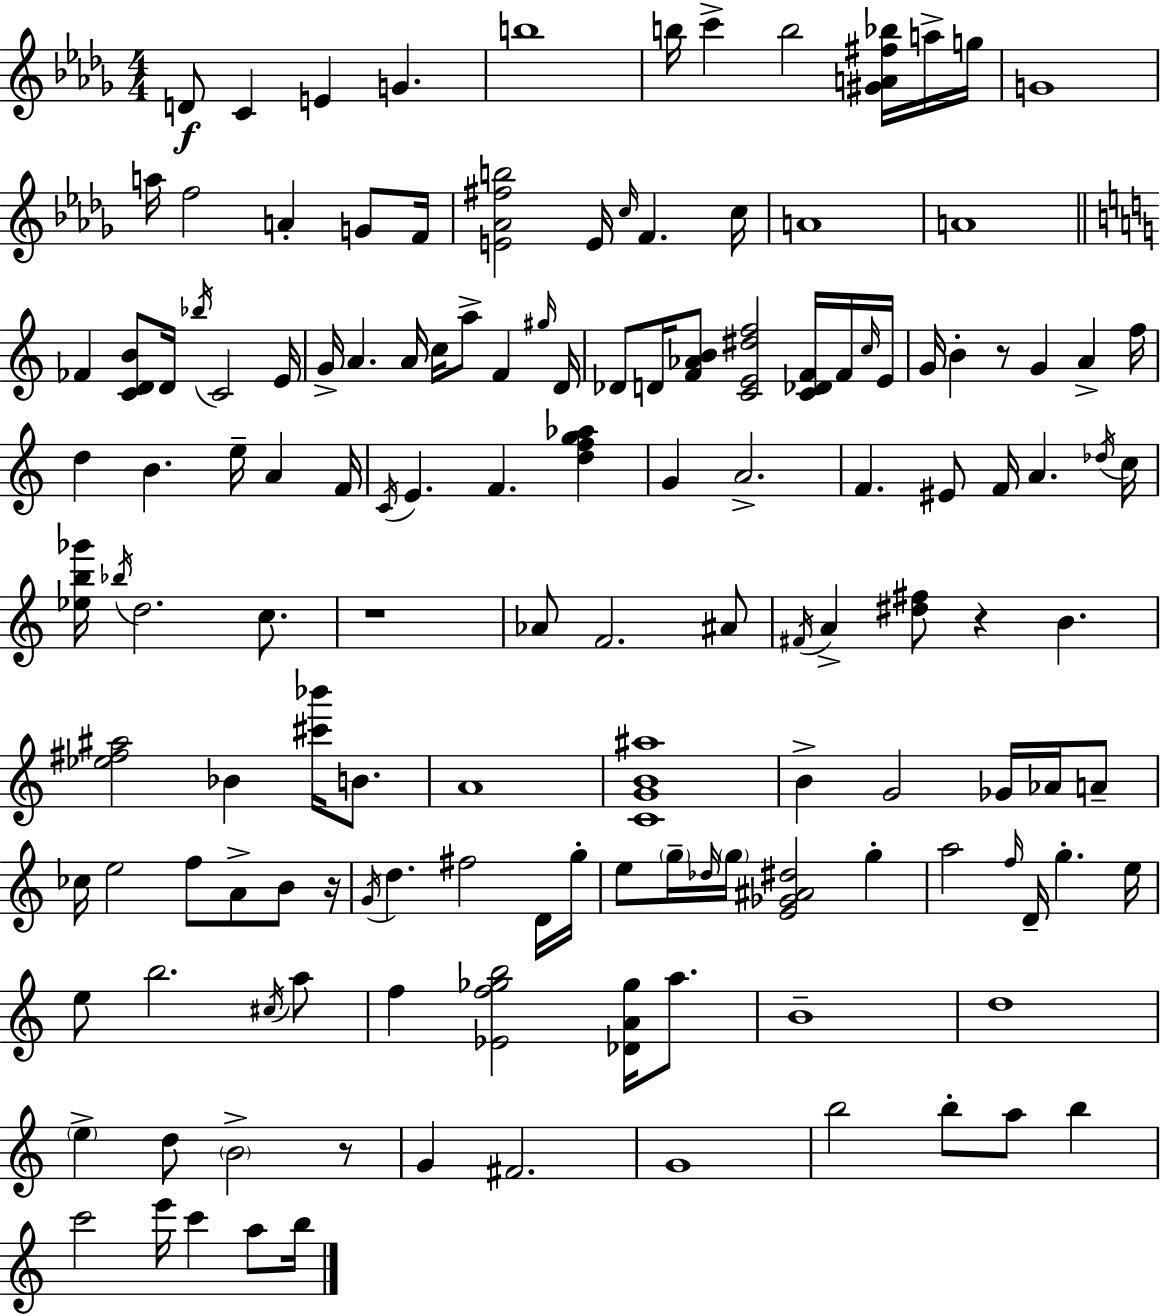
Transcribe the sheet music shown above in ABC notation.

X:1
T:
M:4/4
L:1/8
K:Bbm
!f!=D C2 =E2 =G3 | =b8 | =b/2 !accent!c'2 =b4 [^G=A^f_b]/2 !accent!=a/2 =g/2 | =G8 |
=a/2 f4 .=A2 =G F/2 | [=EA^f=b]4 =E/2 {c/2} =F3 c/2 | =A8 | =A8 ||
K:Am
_F2 [CDB] D/2 {/_b/2} C4 E/2 | !accent!G/2 A3 A/2 c/2 !accent!a F2 {^g/2} D/2 | _D =D/2 [F_AB] [CE^df]4 [C_DF]/2 F/2 {c/2} E/2 | G/2 .B2 z G2 !accent!A2 f/2 |
d2 B3 !tenuto!e/2 A2 F/2 | {/C/2} E3 F3 [dfg_a]2 | G2 !accent!A6 | F3 ^E F/2 A3 {/_d/2} c/2 |
[_eb_g']/2 {/_b/2} d6 c3/2 | z8 | _A F6 ^A | {/^F/2} !accent!A2 [^d^f] z2 B3 |
[_e^f^a]4 _B2 [^c'_b']/2 =B3/2 | A8 | [CGB^a]8 | !accent!B2 G4 _G/2 _A/2 !tenuto!=A |
_c/2 e4 f !accent!A B z/2 | {/G/2} d3 ^f4 D/2 .g/2 | e !tenuto!g/2 {_d/2} g/2 [E_G^A^d]4 .=g2 | a4 {f/2} !tenuto!D/2 .g3 e/2 |
e b6 {/^c/2} a | f2 [_Ef_gb]4 [_DA_g]/2 a3/2 | !tenuto!B8 | d8 |
!accent!e2 d !accent!B4 z | G2 ^F6 | G8 | b4 .b a b2 |
c'4 e'/2 c'2 a b/2 |]